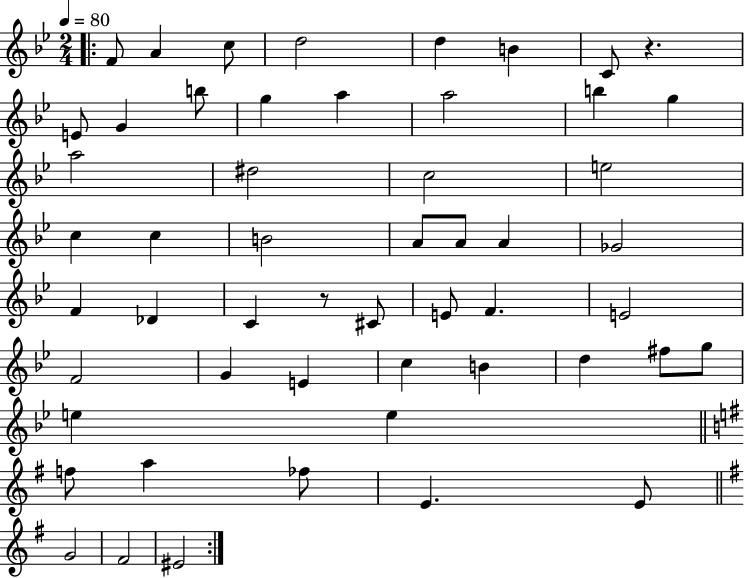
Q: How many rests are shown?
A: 2